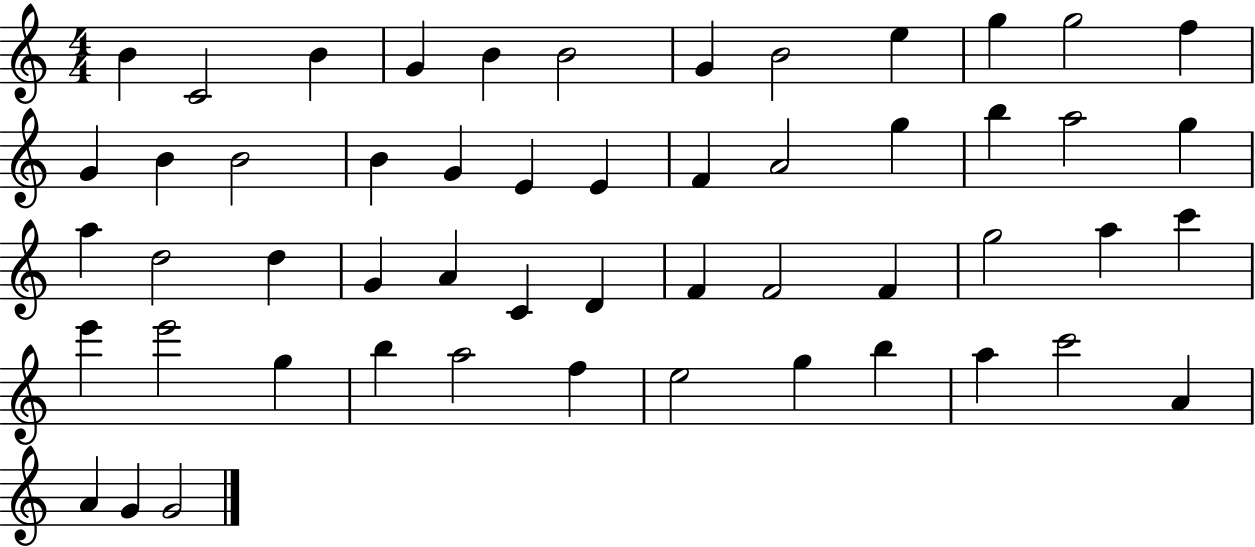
B4/q C4/h B4/q G4/q B4/q B4/h G4/q B4/h E5/q G5/q G5/h F5/q G4/q B4/q B4/h B4/q G4/q E4/q E4/q F4/q A4/h G5/q B5/q A5/h G5/q A5/q D5/h D5/q G4/q A4/q C4/q D4/q F4/q F4/h F4/q G5/h A5/q C6/q E6/q E6/h G5/q B5/q A5/h F5/q E5/h G5/q B5/q A5/q C6/h A4/q A4/q G4/q G4/h